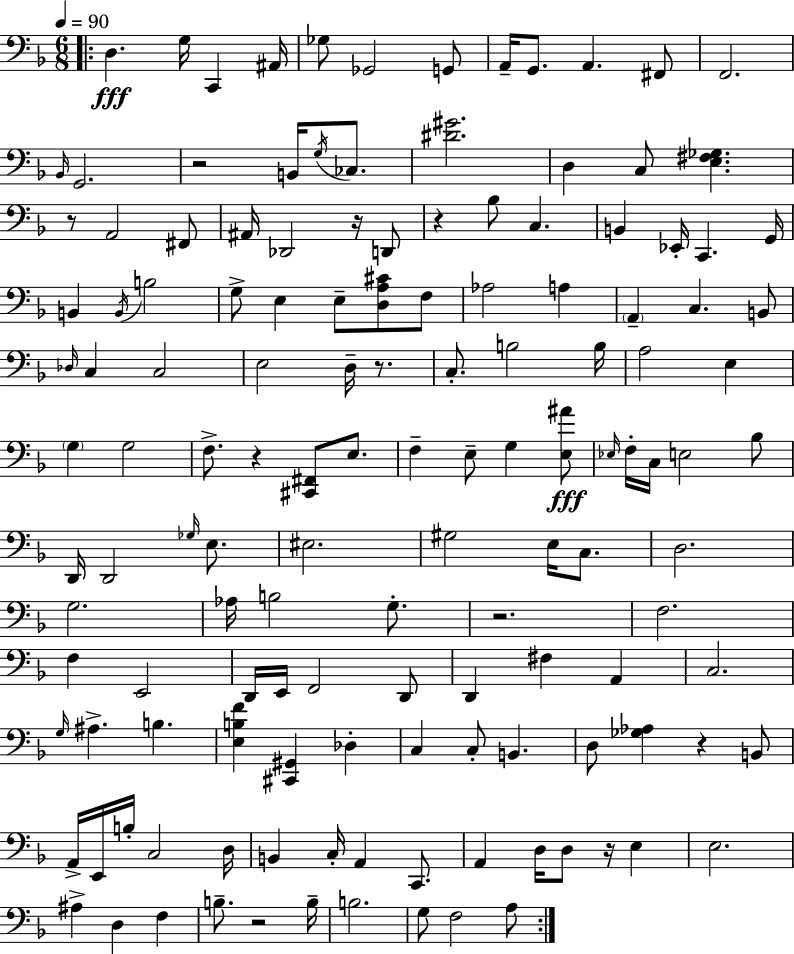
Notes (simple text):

D3/q. G3/s C2/q A#2/s Gb3/e Gb2/h G2/e A2/s G2/e. A2/q. F#2/e F2/h. {Bb2/s} G2/h. R/h B2/s {G3/s} Cb3/e. [D#4,G#4]/h. D3/q C3/e [E3,F#3,Gb3]/q. R/e A2/h F#2/e A#2/s Db2/h R/s D2/e R/q Bb3/e C3/q. B2/q Eb2/s C2/q. G2/s B2/q {B2/s} B3/h G3/e E3/q E3/e [D3,A3,C#4]/e F3/e Ab3/h A3/q A2/q C3/q. B2/e {Db3/s} C3/q C3/h E3/h D3/s R/e. C3/e. B3/h B3/s A3/h E3/q G3/q G3/h F3/e. R/q [C#2,F#2]/e E3/e. F3/q E3/e G3/q [E3,A#4]/e {Eb3/s} F3/s C3/s E3/h Bb3/e D2/s D2/h {Gb3/s} E3/e. E#3/h. G#3/h E3/s C3/e. D3/h. G3/h. Ab3/s B3/h G3/e. R/h. F3/h. F3/q E2/h D2/s E2/s F2/h D2/e D2/q F#3/q A2/q C3/h. {G3/s} A#3/q. B3/q. [E3,B3,F4]/q [C#2,G#2]/q Db3/q C3/q C3/e B2/q. D3/e [Gb3,Ab3]/q R/q B2/e A2/s E2/s B3/s C3/h D3/s B2/q C3/s A2/q C2/e. A2/q D3/s D3/e R/s E3/q E3/h. A#3/q D3/q F3/q B3/e. R/h B3/s B3/h. G3/e F3/h A3/e